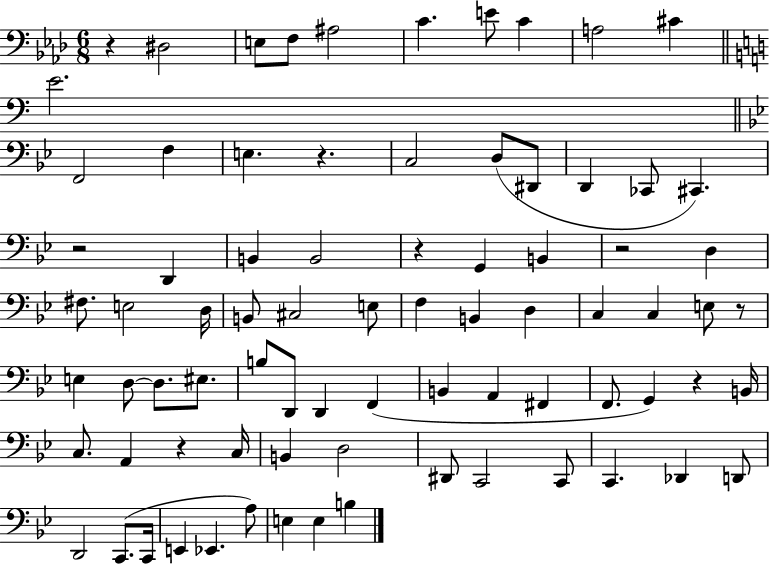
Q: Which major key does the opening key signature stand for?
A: Ab major